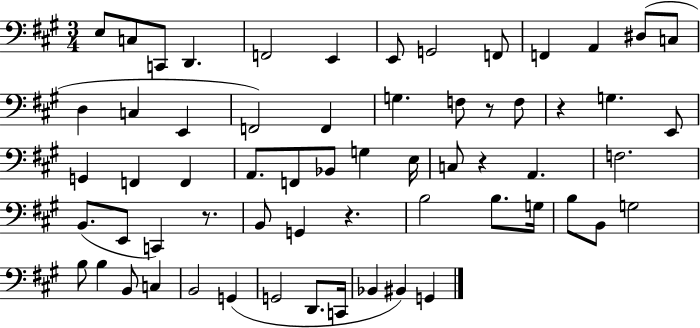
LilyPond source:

{
  \clef bass
  \numericTimeSignature
  \time 3/4
  \key a \major
  e8 c8 c,8 d,4. | f,2 e,4 | e,8 g,2 f,8 | f,4 a,4 dis8( c8 | \break d4 c4 e,4 | f,2) f,4 | g4. f8 r8 f8 | r4 g4. e,8 | \break g,4 f,4 f,4 | a,8. f,8 bes,8 g4 e16 | c8 r4 a,4. | f2. | \break b,8.( e,8 c,4) r8. | b,8 g,4 r4. | b2 b8. g16 | b8 b,8 g2 | \break b8 b4 b,8 c4 | b,2 g,4( | g,2 d,8. c,16 | bes,4 bis,4) g,4 | \break \bar "|."
}